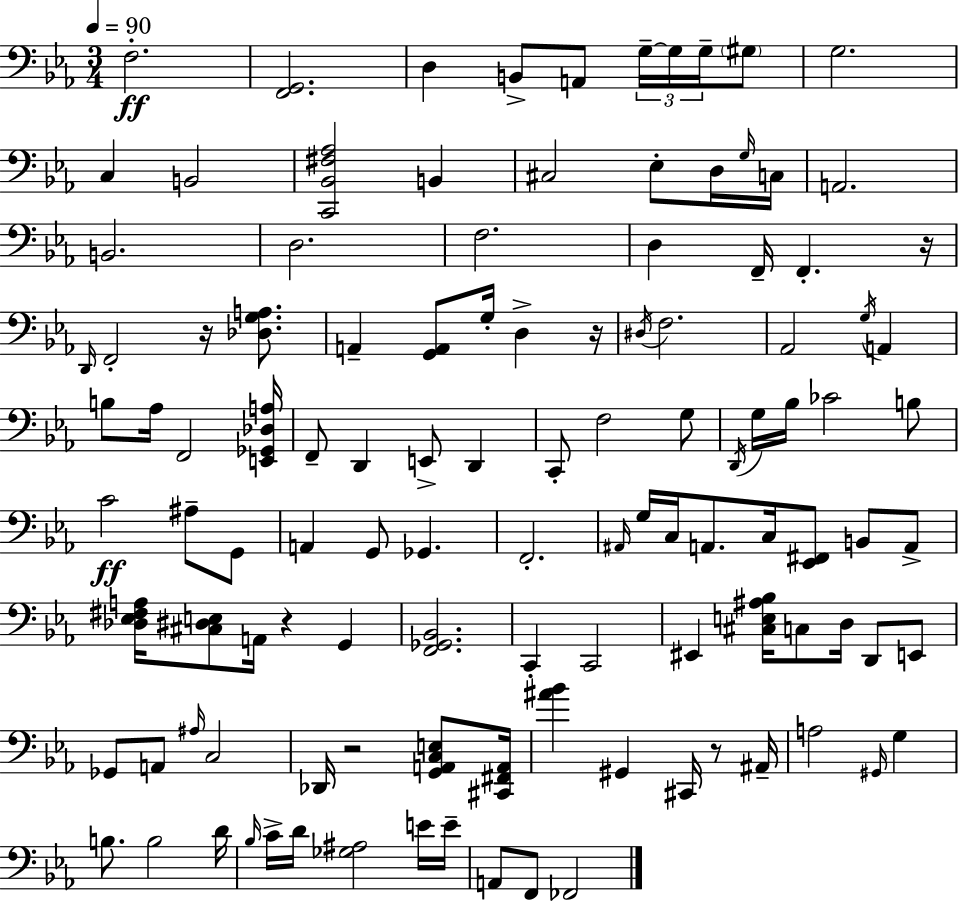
X:1
T:
M:3/4
L:1/8
Q:1/4=90
K:Eb clef=bass
!ff!.F,6 | [F,,G,,]6 | D,2 !accent!=B,, =A,, (3!tenuto!G,/2- G,/2 !tenuto!G,/2 ^G, | G,6 |
C,2 =B,,4 | [C,,B,,^F,A,]4 =B,,2 | ^C,4 .E, D,/2 {G,/2} =C,/2 | =A,,6 |
=B,,6 | D,6 | F,6 | D,2 !tenuto!F,,/2 .F,,3 z/2 |
{D,,/2} .F,,4 z/2 [_D,G,=A,]3/2 | !tenuto!=A,,2 [G,,=A,,] .G,/2 !accent!D,2 z/2 | {/^D,/2} F,6 | A,,4 {/G,/2} =A,,2 |
=B, A,/2 F,,4 [=E,,_G,,_D,=A,]/2 | !tenuto!F,, D,,2 !accent!=E,, D,,2 | .C,, F,4 G, | {/D,,/2} G,/2 B,/2 _C4 =B, |
!ff!C4 !tenuto!^A, G,, | =A,,2 G,, _G,,3 | .F,,6 | {^A,,/2} G,/2 C,/2 =A,,3/2 C,/2 [E,,^F,,] =B,, !accent!=A,, |
[_D,E,^F,=A,]/2 [^C,^D,=E,] =A,,/2 z2 G,,2 | [F,,_G,,B,,]6 | .C,,2 C,,4 | ^E,,2 [^C,=E,^A,B,]/2 =C, D,/2 D,, =E,, |
_G,, =A,, {^A,/2} C,4 | _D,,/2 z4 [G,,=A,,C,=E,] [^C,,^F,,=A,,]/2 | [^AB]2 ^G,,2 ^C,,/2 z !tenuto!^A,,/2 | =A,4 {^G,,/2} =G,2 |
=B,3/2 =B,4 D/2 | {B,/2} !accent!C/2 D/2 [_G,^A,]4 =E/2 !tenuto!=E/2 | =A,, F,, _F,,4 |]